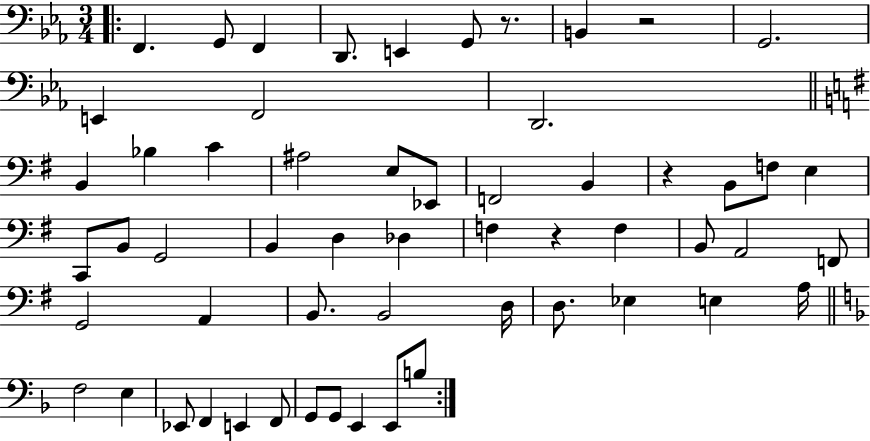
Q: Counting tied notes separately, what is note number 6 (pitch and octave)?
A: G2